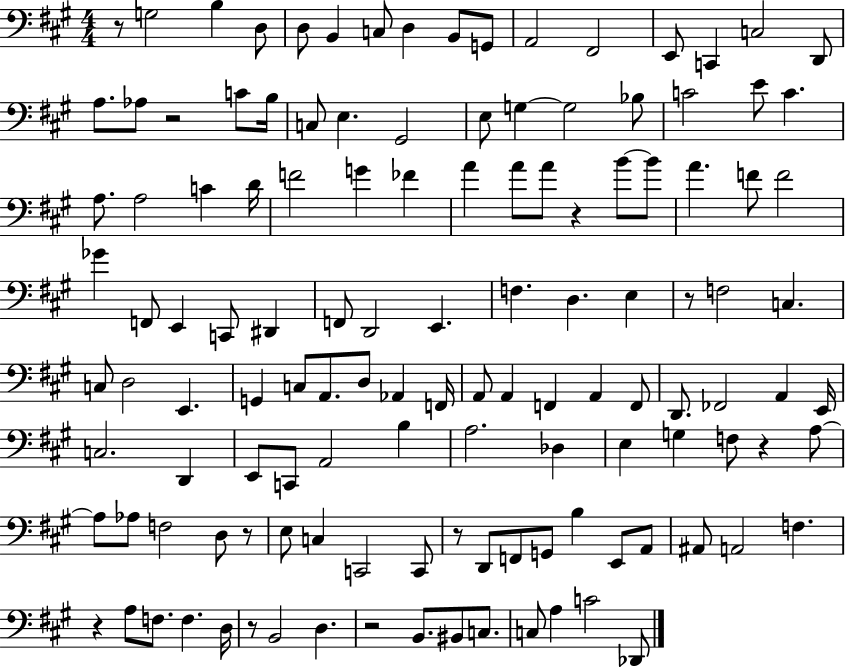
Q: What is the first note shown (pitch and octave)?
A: G3